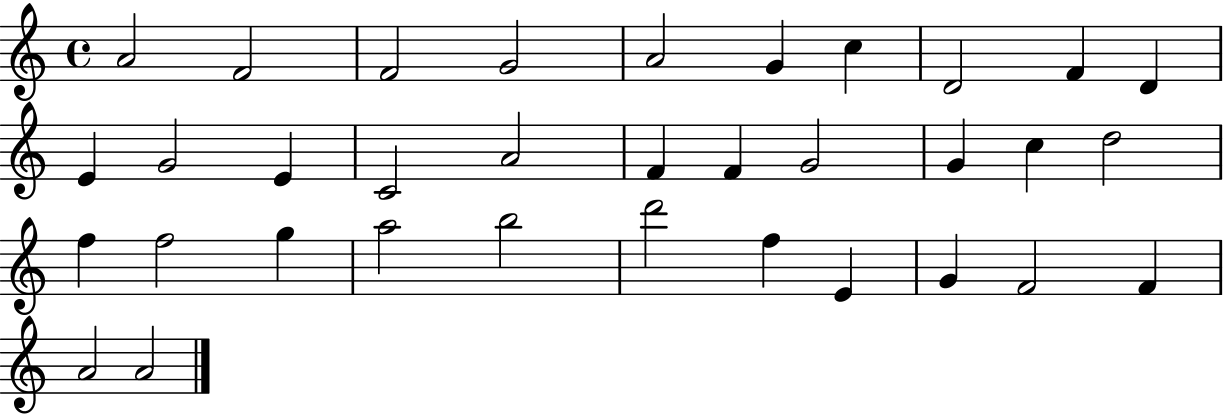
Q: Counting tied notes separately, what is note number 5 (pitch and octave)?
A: A4